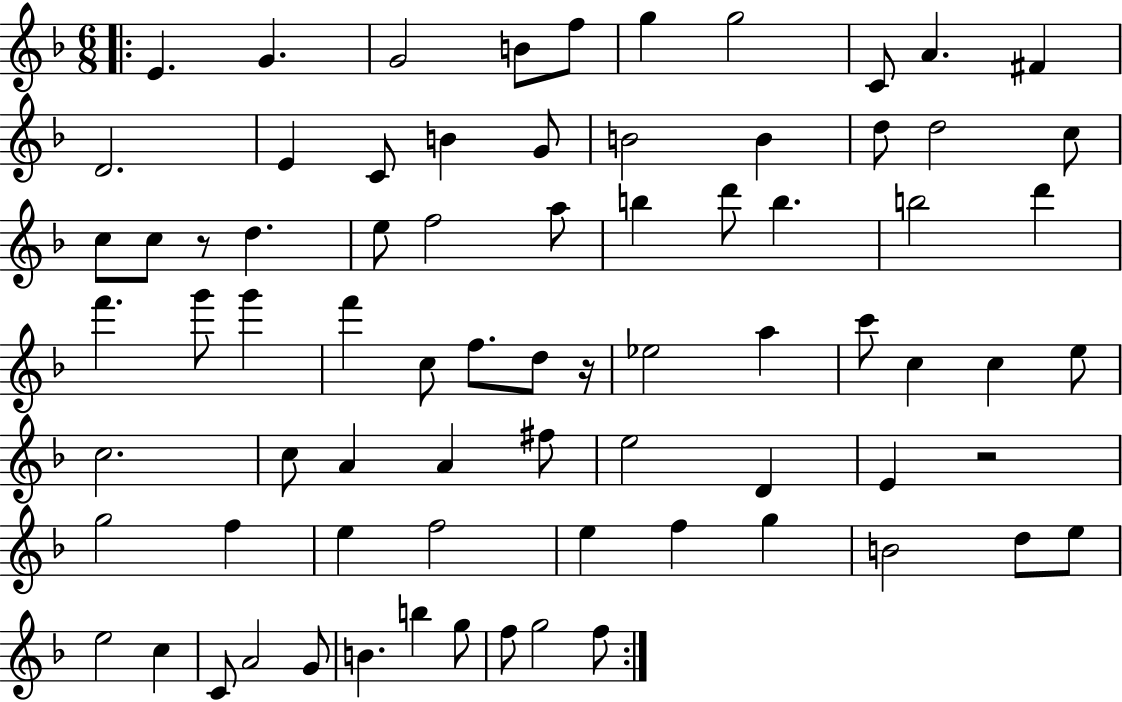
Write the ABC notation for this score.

X:1
T:
M:6/8
L:1/8
K:F
|: E3 G3 | G4 =B f | g2 g4 | C A3 ^F2 |
D6 | E2 C =B2 G | =B4 =B2 | d d4 c |
c c z d3 | e f4 a | =b2 d' =b3 | =b4 d'2 |
f'3 g' g'2 | f'2 c f3/2 d z/2 | _e4 a2 | c' c2 c2 e |
c6 | c A2 A2 ^f | e4 D2 | E2 z4 |
g4 f2 | e2 f4 | e2 f2 g2 | =B4 d e |
e4 c2 | C A4 G | =B3 =b2 g | f g4 f :|